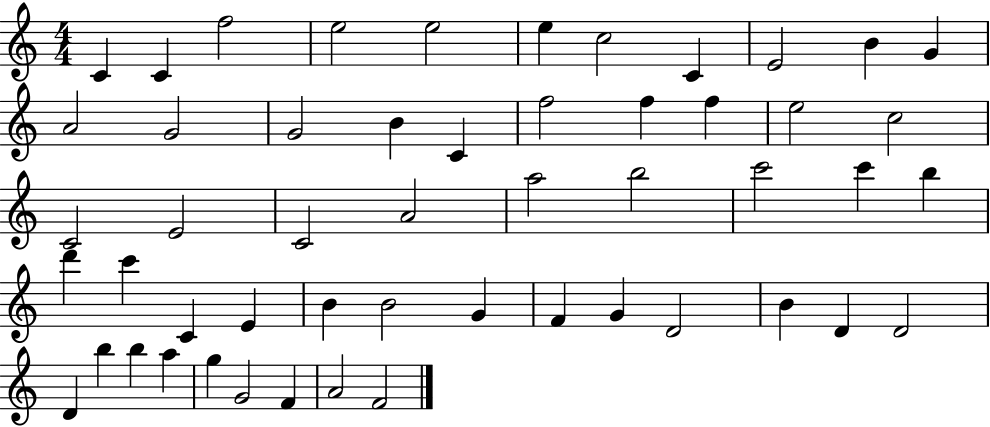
{
  \clef treble
  \numericTimeSignature
  \time 4/4
  \key c \major
  c'4 c'4 f''2 | e''2 e''2 | e''4 c''2 c'4 | e'2 b'4 g'4 | \break a'2 g'2 | g'2 b'4 c'4 | f''2 f''4 f''4 | e''2 c''2 | \break c'2 e'2 | c'2 a'2 | a''2 b''2 | c'''2 c'''4 b''4 | \break d'''4 c'''4 c'4 e'4 | b'4 b'2 g'4 | f'4 g'4 d'2 | b'4 d'4 d'2 | \break d'4 b''4 b''4 a''4 | g''4 g'2 f'4 | a'2 f'2 | \bar "|."
}